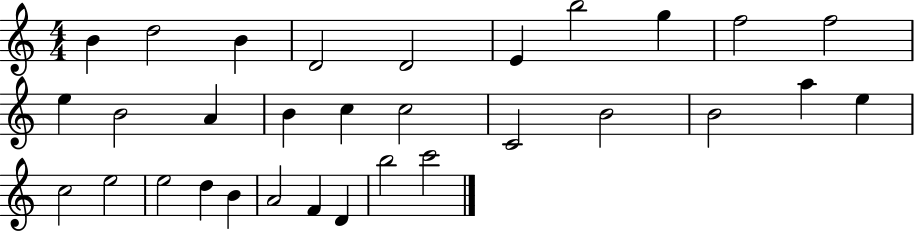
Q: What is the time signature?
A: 4/4